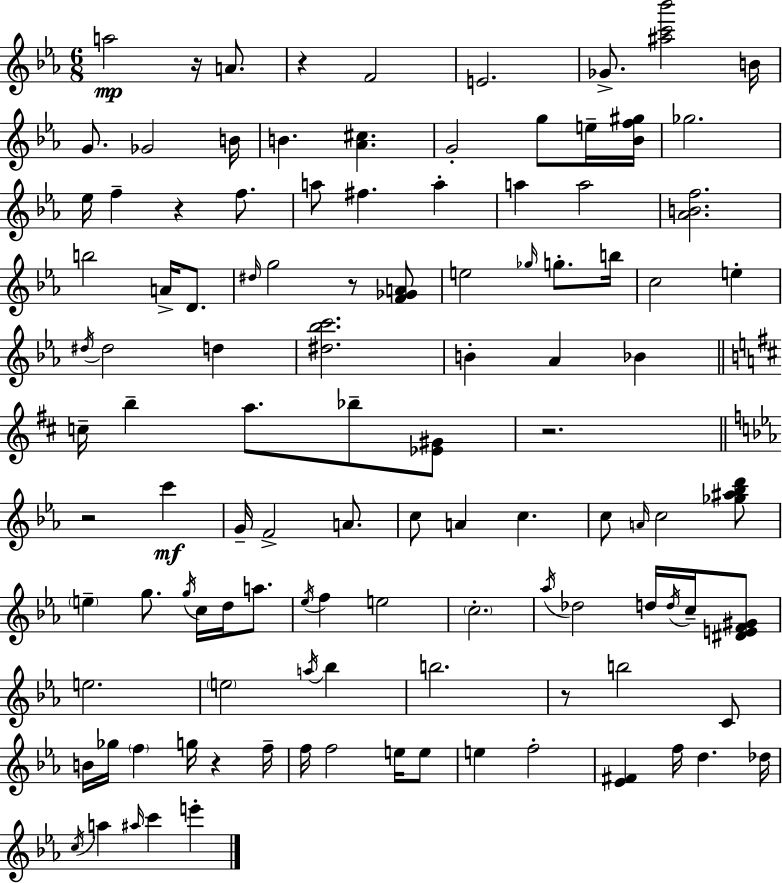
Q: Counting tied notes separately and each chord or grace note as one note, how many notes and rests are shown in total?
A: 112